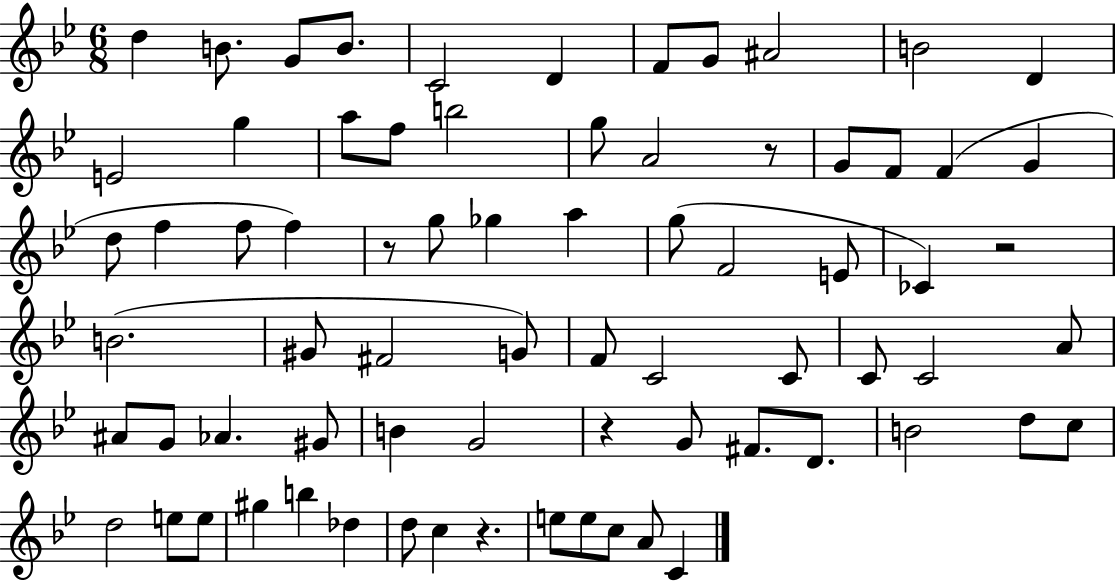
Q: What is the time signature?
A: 6/8